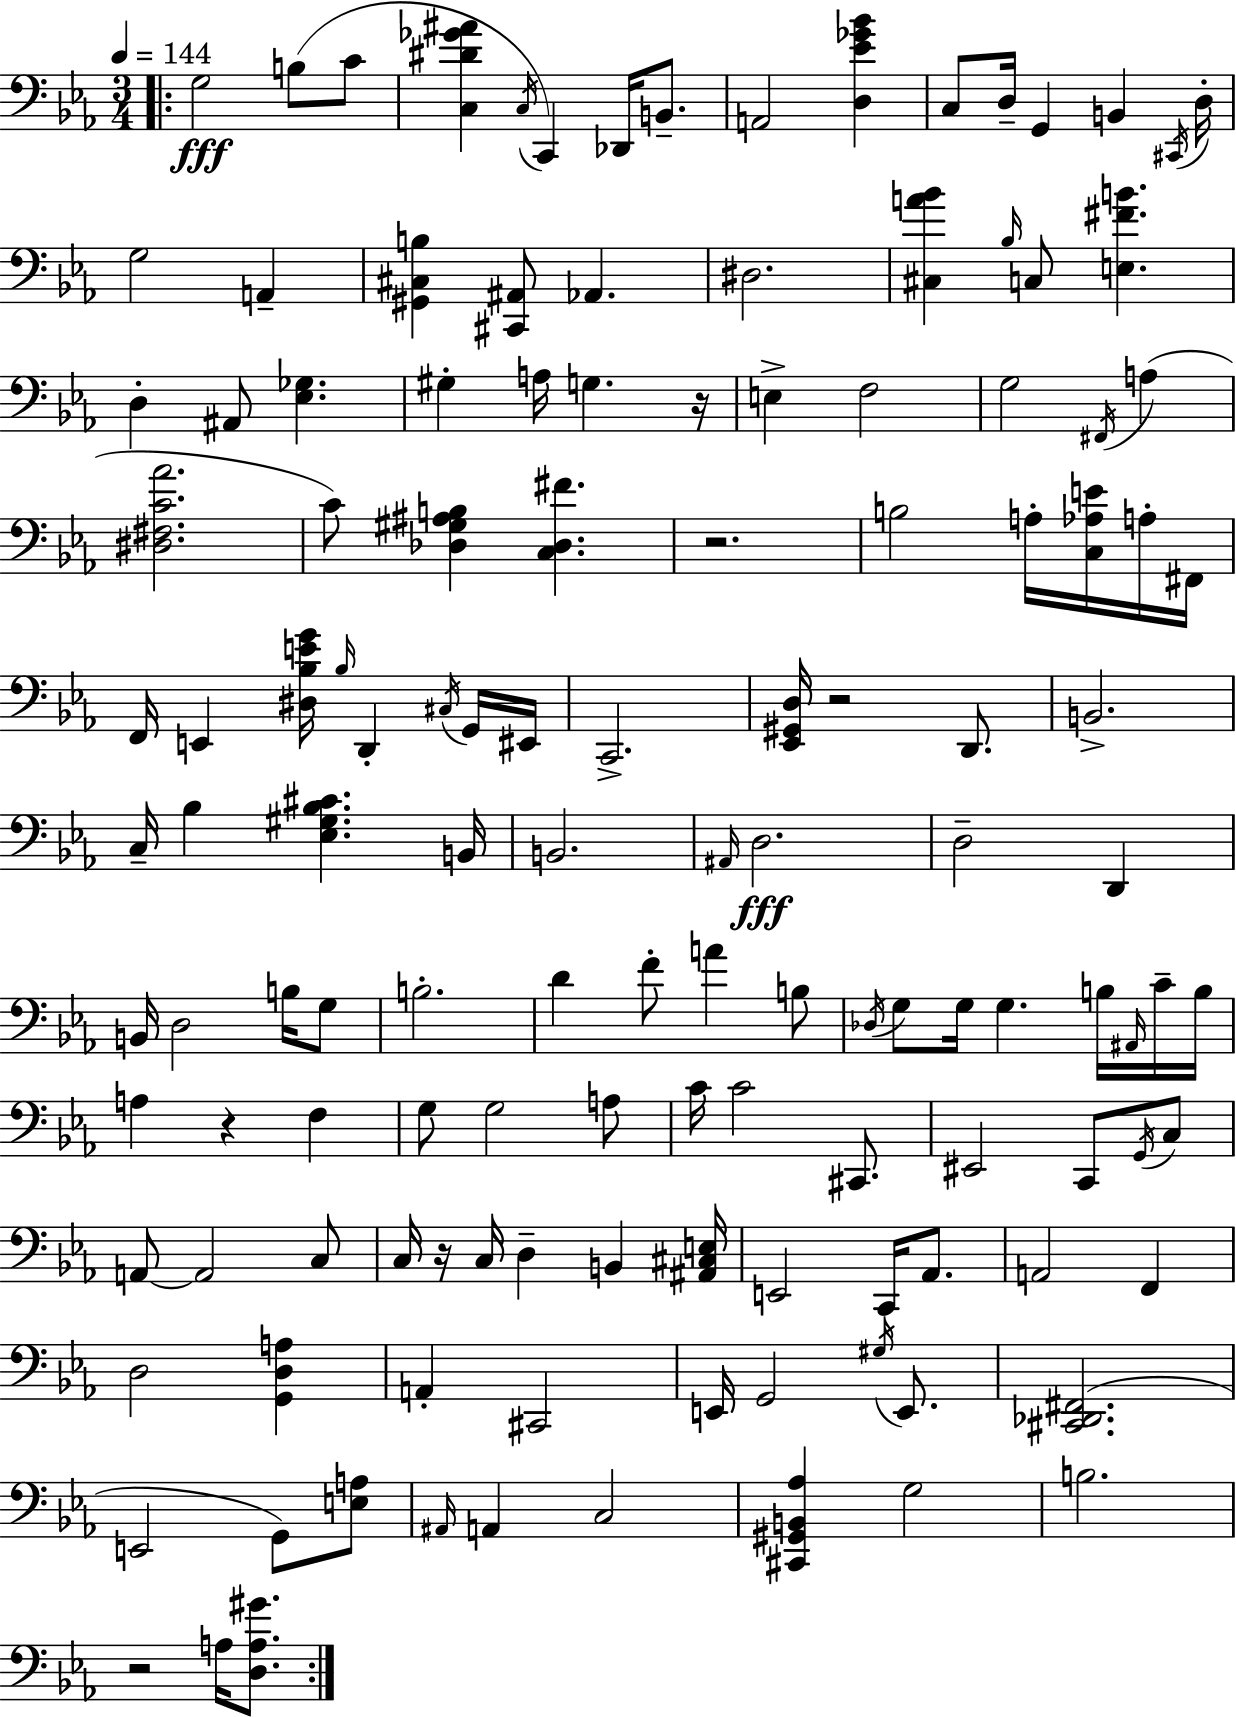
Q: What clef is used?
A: bass